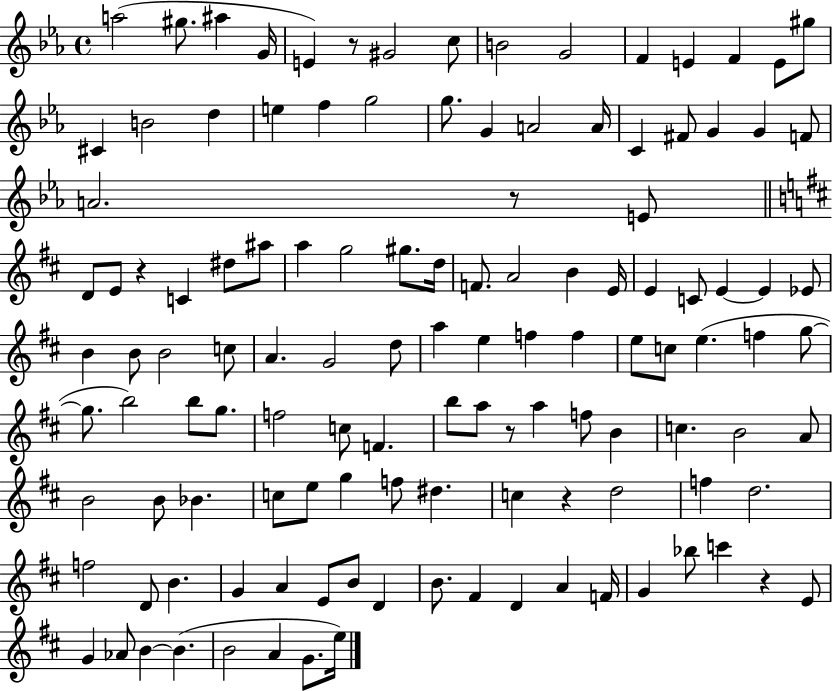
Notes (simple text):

A5/h G#5/e. A#5/q G4/s E4/q R/e G#4/h C5/e B4/h G4/h F4/q E4/q F4/q E4/e G#5/e C#4/q B4/h D5/q E5/q F5/q G5/h G5/e. G4/q A4/h A4/s C4/q F#4/e G4/q G4/q F4/e A4/h. R/e E4/e D4/e E4/e R/q C4/q D#5/e A#5/e A5/q G5/h G#5/e. D5/s F4/e. A4/h B4/q E4/s E4/q C4/e E4/q E4/q Eb4/e B4/q B4/e B4/h C5/e A4/q. G4/h D5/e A5/q E5/q F5/q F5/q E5/e C5/e E5/q. F5/q G5/e G5/e. B5/h B5/e G5/e. F5/h C5/e F4/q. B5/e A5/e R/e A5/q F5/e B4/q C5/q. B4/h A4/e B4/h B4/e Bb4/q. C5/e E5/e G5/q F5/e D#5/q. C5/q R/q D5/h F5/q D5/h. F5/h D4/e B4/q. G4/q A4/q E4/e B4/e D4/q B4/e. F#4/q D4/q A4/q F4/s G4/q Bb5/e C6/q R/q E4/e G4/q Ab4/e B4/q B4/q. B4/h A4/q G4/e. E5/s